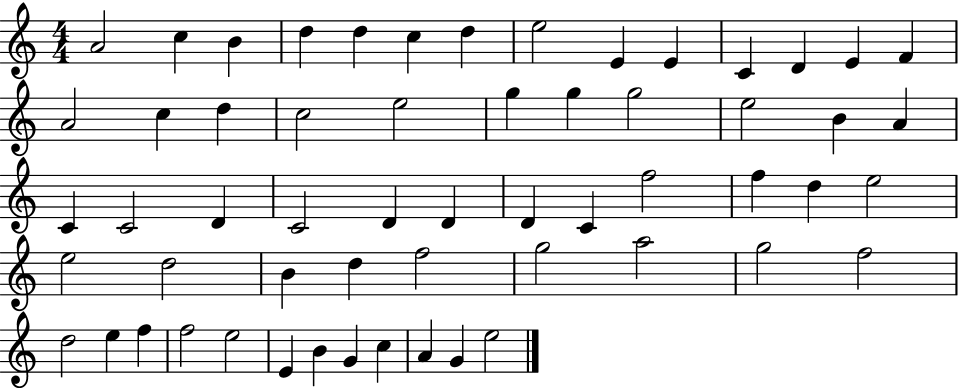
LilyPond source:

{
  \clef treble
  \numericTimeSignature
  \time 4/4
  \key c \major
  a'2 c''4 b'4 | d''4 d''4 c''4 d''4 | e''2 e'4 e'4 | c'4 d'4 e'4 f'4 | \break a'2 c''4 d''4 | c''2 e''2 | g''4 g''4 g''2 | e''2 b'4 a'4 | \break c'4 c'2 d'4 | c'2 d'4 d'4 | d'4 c'4 f''2 | f''4 d''4 e''2 | \break e''2 d''2 | b'4 d''4 f''2 | g''2 a''2 | g''2 f''2 | \break d''2 e''4 f''4 | f''2 e''2 | e'4 b'4 g'4 c''4 | a'4 g'4 e''2 | \break \bar "|."
}